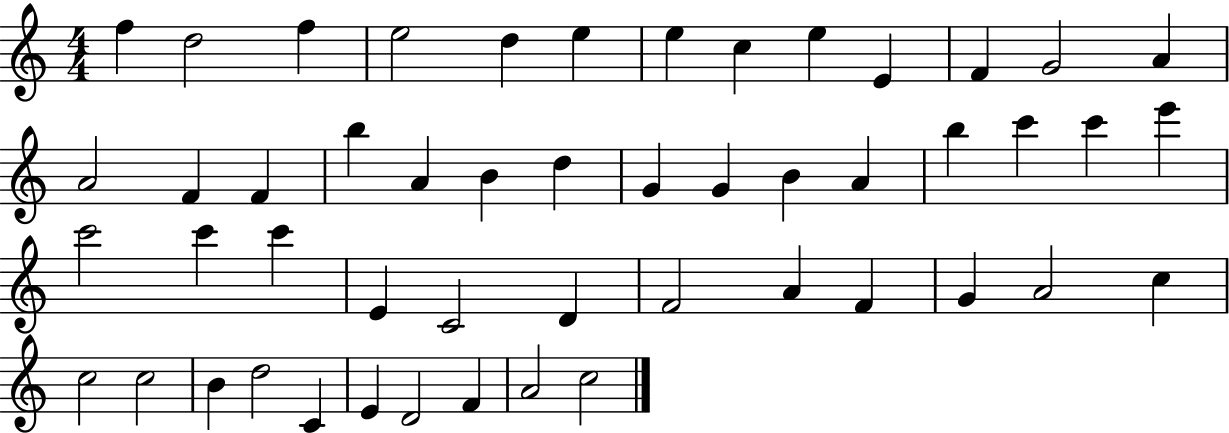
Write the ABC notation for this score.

X:1
T:
M:4/4
L:1/8
K:C
f2 d4 f2 | e4 d2 e2 | e2 c2 e2 E2 | F2 G4 A2 |
A4 F2 F2 | b2 A2 B2 d2 | G2 G2 B2 A2 | b2 c'2 c'2 e'2 |
c'4 c'2 c'2 | E2 C4 D2 | F4 A2 F2 | G2 A4 c2 |
c4 c4 | B2 d4 C2 | E2 D4 F2 | A4 c4 |]